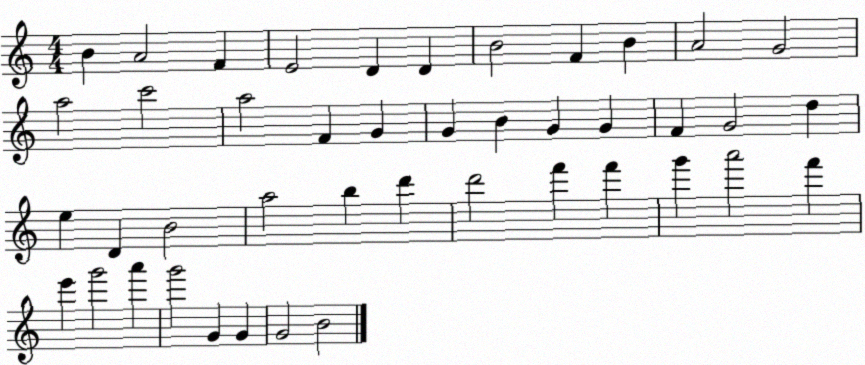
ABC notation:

X:1
T:
M:4/4
L:1/8
K:C
B2 A4 F2 | E4 D2 D2 | B4 F2 B2 | A4 G4 |
a4 c'4 | a4 F2 G2 | G2 B2 G2 G2 | F2 G4 d2 |
e2 D2 B4 | a4 b2 d'2 | d'4 f'2 f'2 | g'2 a'4 f'2 |
e'2 g'4 a'2 | g'4 G2 G2 | G4 B4 |]